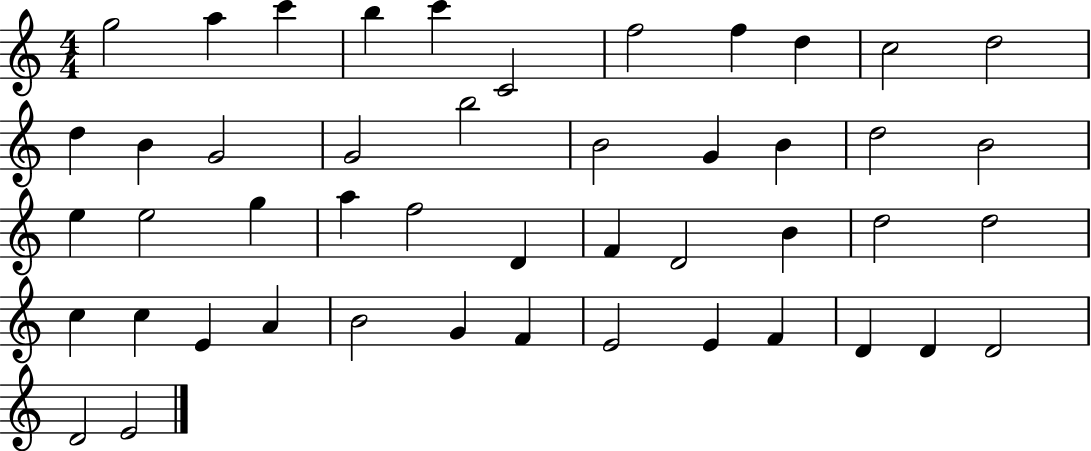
{
  \clef treble
  \numericTimeSignature
  \time 4/4
  \key c \major
  g''2 a''4 c'''4 | b''4 c'''4 c'2 | f''2 f''4 d''4 | c''2 d''2 | \break d''4 b'4 g'2 | g'2 b''2 | b'2 g'4 b'4 | d''2 b'2 | \break e''4 e''2 g''4 | a''4 f''2 d'4 | f'4 d'2 b'4 | d''2 d''2 | \break c''4 c''4 e'4 a'4 | b'2 g'4 f'4 | e'2 e'4 f'4 | d'4 d'4 d'2 | \break d'2 e'2 | \bar "|."
}